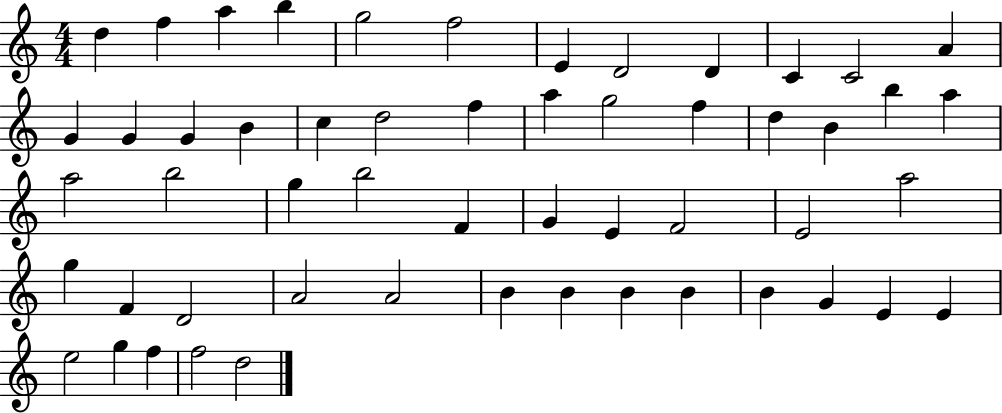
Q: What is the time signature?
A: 4/4